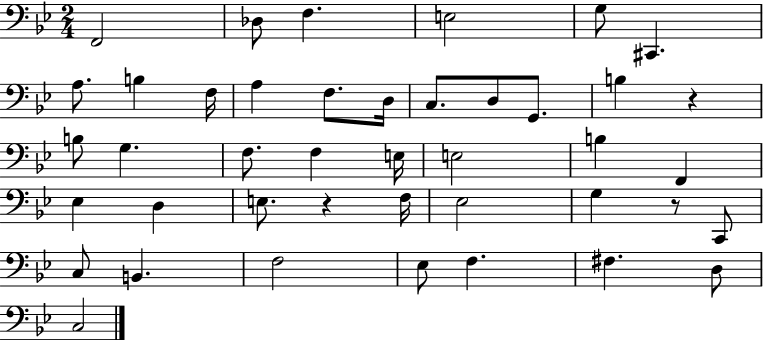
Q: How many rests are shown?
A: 3